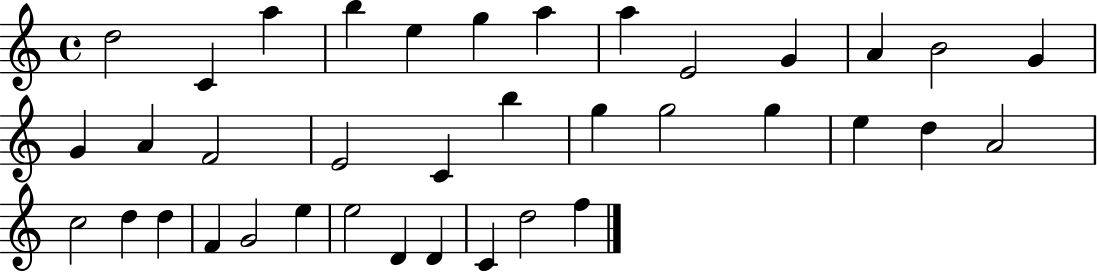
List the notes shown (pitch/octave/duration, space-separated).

D5/h C4/q A5/q B5/q E5/q G5/q A5/q A5/q E4/h G4/q A4/q B4/h G4/q G4/q A4/q F4/h E4/h C4/q B5/q G5/q G5/h G5/q E5/q D5/q A4/h C5/h D5/q D5/q F4/q G4/h E5/q E5/h D4/q D4/q C4/q D5/h F5/q